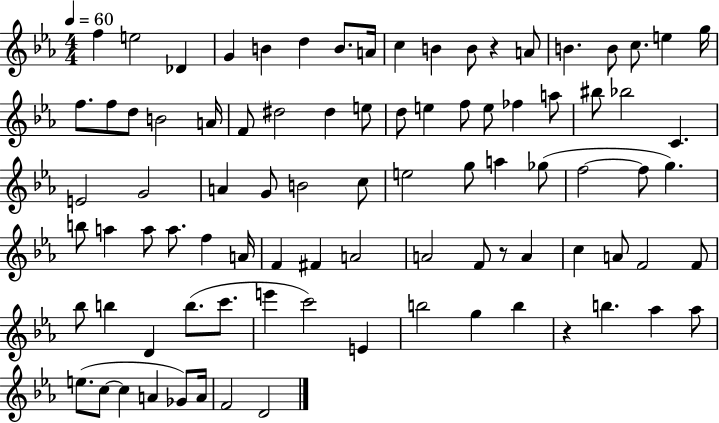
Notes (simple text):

F5/q E5/h Db4/q G4/q B4/q D5/q B4/e. A4/s C5/q B4/q B4/e R/q A4/e B4/q. B4/e C5/e. E5/q G5/s F5/e. F5/e D5/e B4/h A4/s F4/e D#5/h D#5/q E5/e D5/e E5/q F5/e E5/e Fb5/q A5/e B#5/e Bb5/h C4/q. E4/h G4/h A4/q G4/e B4/h C5/e E5/h G5/e A5/q Gb5/e F5/h F5/e G5/q. B5/e A5/q A5/e A5/e. F5/q A4/s F4/q F#4/q A4/h A4/h F4/e R/e A4/q C5/q A4/e F4/h F4/e Bb5/e B5/q D4/q B5/e. C6/e. E6/q C6/h E4/q B5/h G5/q B5/q R/q B5/q. Ab5/q Ab5/e E5/e. C5/e C5/q A4/q Gb4/e A4/s F4/h D4/h